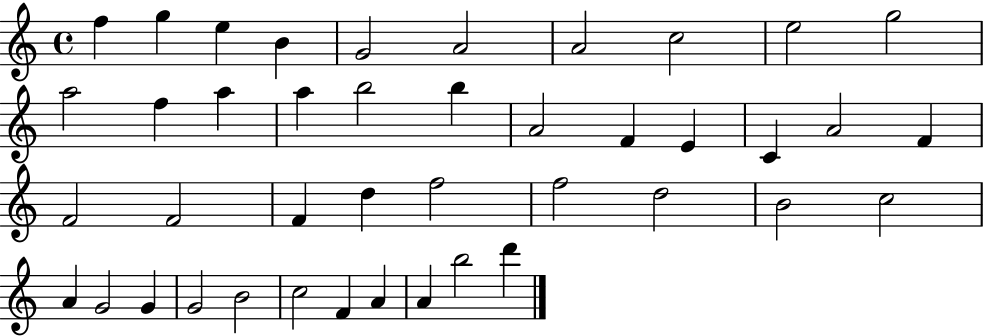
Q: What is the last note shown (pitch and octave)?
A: D6